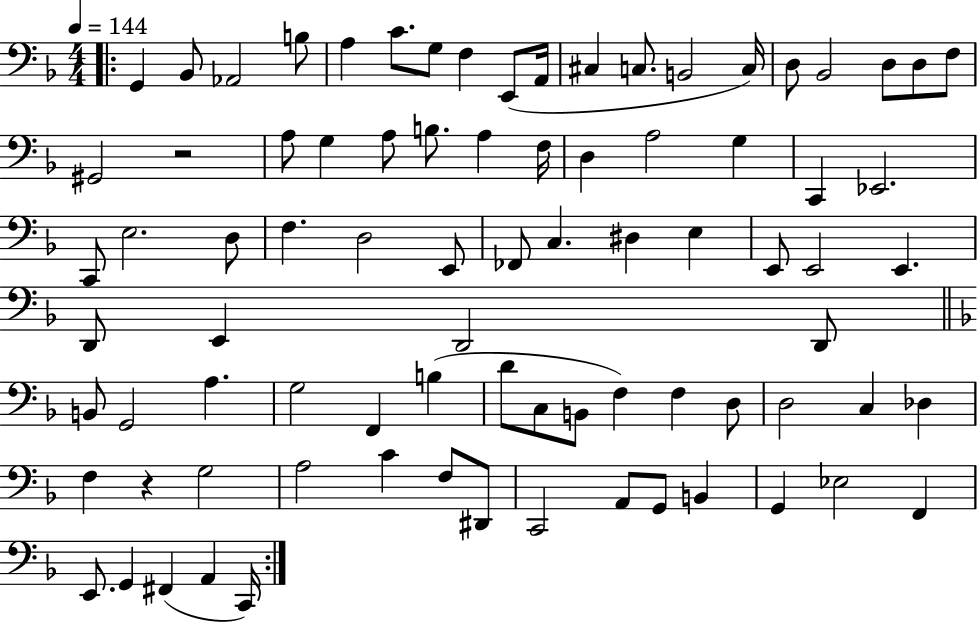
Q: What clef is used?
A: bass